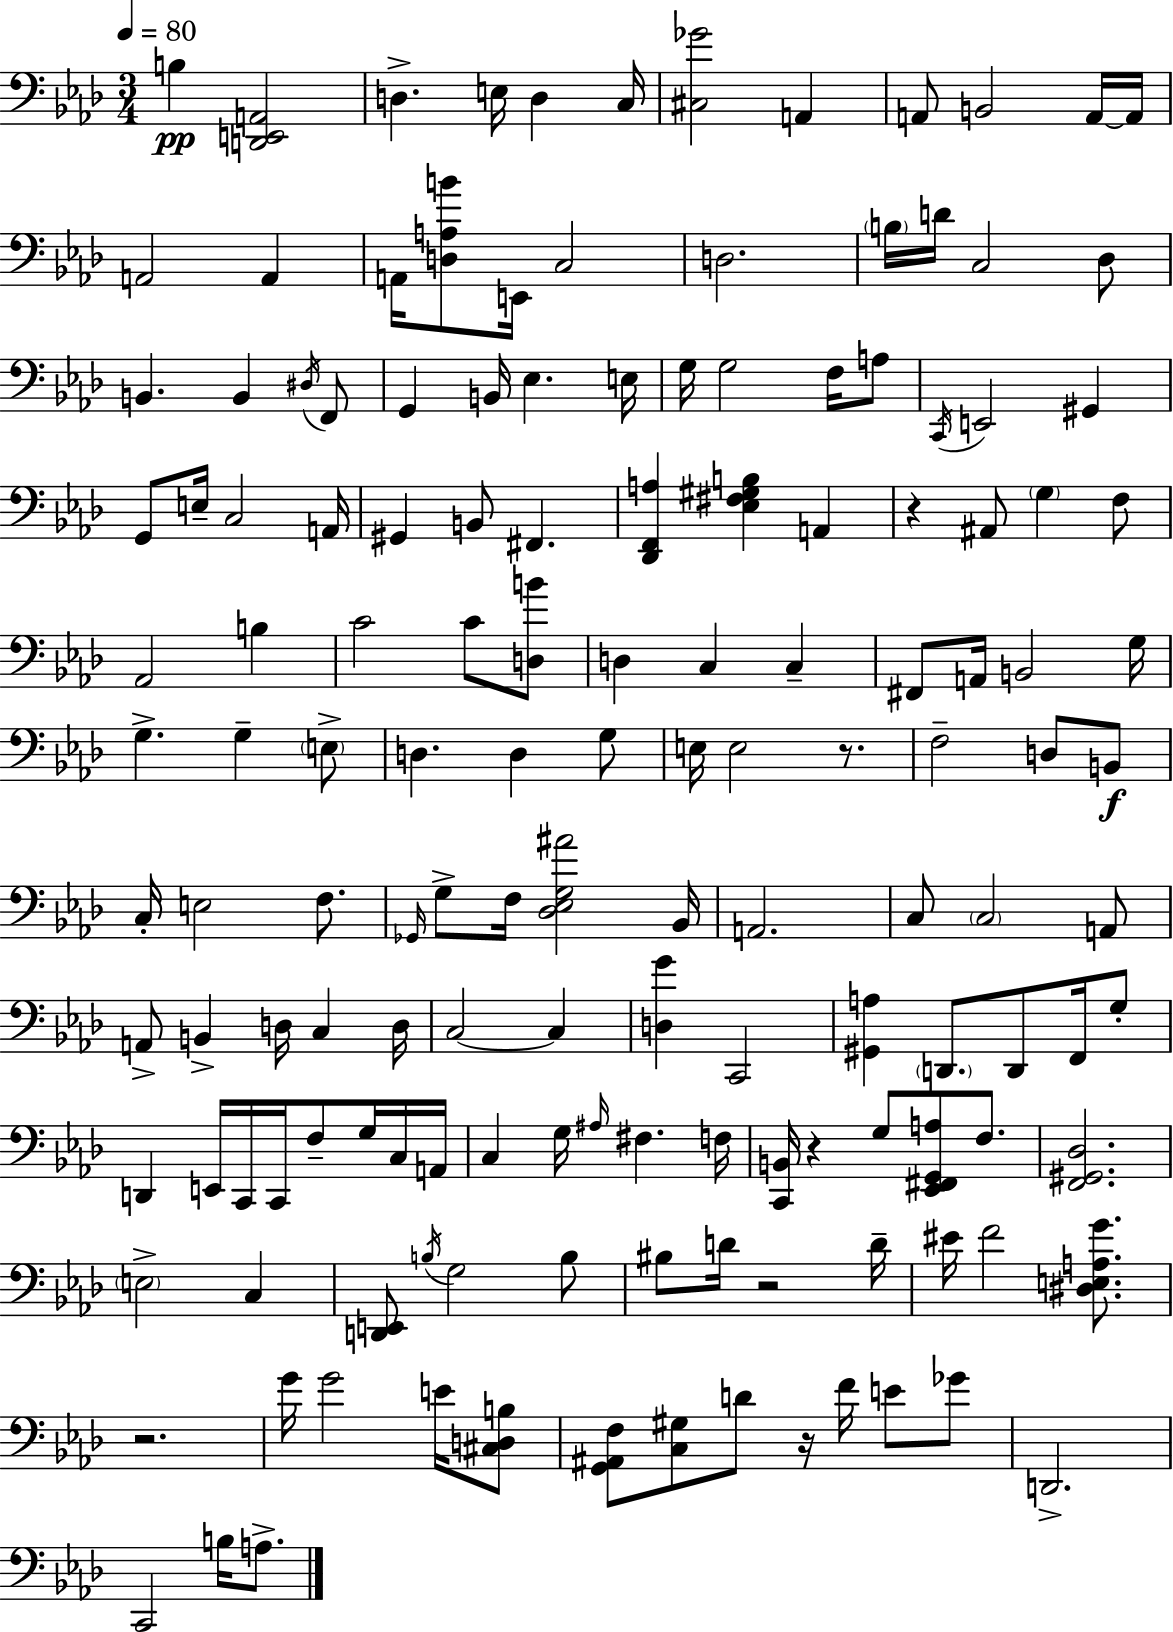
X:1
T:
M:3/4
L:1/8
Q:1/4=80
K:Ab clef=bass
!pp!=B,2 [=D,,=E,,=A,,]4 | !accent!=D,3 =E,/2 =D,2 C,/2 | [^C,_G]4 =A,,2 | =A,, =B,,4 =A,,/2- =A,,/2 |
=A,,4 =A,,2 | =A,,/2 [=D,=A,=B] =E,,/2 C,4 | =D,6 | =B,/2 =D/2 C,4 _D, |
=B,,3 =B,,2 {/^D,/2} F,, | G,,2 =B,,/2 E,3 =E,/2 | G,/2 G,4 F,/2 =A, | {/C,,/2} =E,,4 ^G,,2 |
G,, !tenuto!=E,/2 C,4 =A,,/2 | ^G,,2 =B,, ^F,,3 | [D,,F,,=A,]2 [E,^F,^G,=B,]2 =A,,2 | z2 ^A,, G,2 F, |
A,,4 =B,2 | C4 C [=D,=B] | =D,2 C,2 !tenuto!C,2 | ^F,, =A,,/2 =B,,4 G,/2 |
!accent!G,3 !tenuto!G,2 !accent!=E, | =D,3 =D,2 G, | =E,/2 =E,4 z3/2 | !tenuto!F,4 =D, !f!=B,, |
.C,/2 =E,4 F,3/2 | {_G,,/2} !accent!=G, F,/2 [D,E,=G,^A]4 B,,/2 | =A,,6 | C, C,4 =A,, |
!accent!=A,, !accent!=B,,2 =D,/2 C,2 =D,/2 | C,4- C,2 | [=D,G]2 C,,4 | [^G,,=A,]2 =D,,3/2 =D,, F,,/2 .=G, |
=D,,2 =E,,/2 C,,/2 C,,/2 !tenuto!F, G,/2 C,/2 =A,,/2 | C,2 G,/2 {^A,/2} ^F,3 =F,/2 | [C,,=B,,]/2 z2 G, [E,,^F,,G,,=A,] =F,3/2 | [F,,^G,,D,]6 |
!accent!=E,4 C,2 | [=D,,=E,,] {/=B,/2} G,4 =B, | ^B, =D/2 z4 !tenuto!=D/2 | ^E/2 F4 [^D,=E,=A,G]3/2 |
z6 | G/2 G4 =E/2 [^C,=D,=B,] | [G,,^A,,F,] [C,^G,] =D z/2 F/2 =E _G | !accent!=D,,6 |
C,,4 =B,/2 !accent!=A,3/2 |]